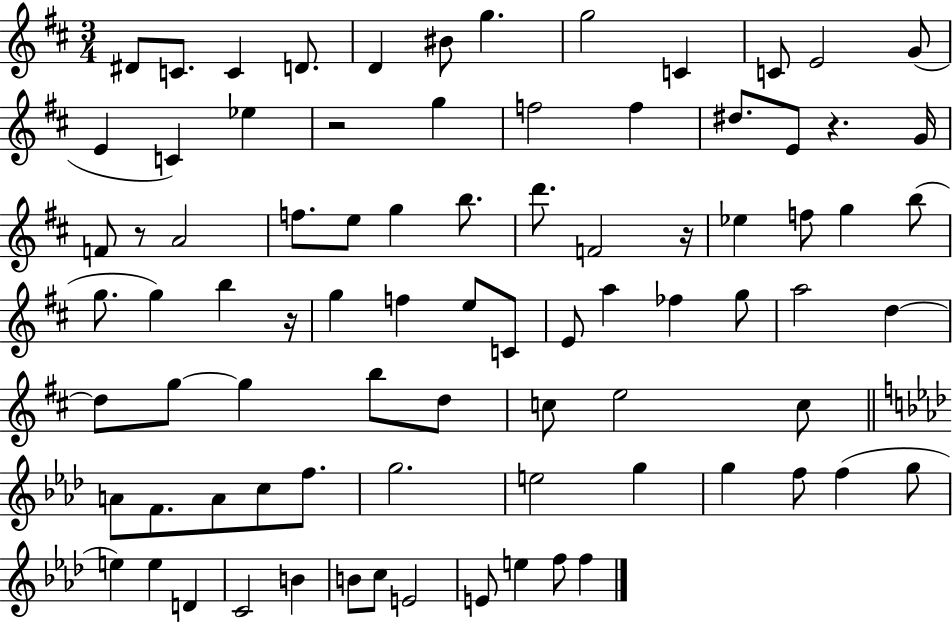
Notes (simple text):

D#4/e C4/e. C4/q D4/e. D4/q B#4/e G5/q. G5/h C4/q C4/e E4/h G4/e E4/q C4/q Eb5/q R/h G5/q F5/h F5/q D#5/e. E4/e R/q. G4/s F4/e R/e A4/h F5/e. E5/e G5/q B5/e. D6/e. F4/h R/s Eb5/q F5/e G5/q B5/e G5/e. G5/q B5/q R/s G5/q F5/q E5/e C4/e E4/e A5/q Fb5/q G5/e A5/h D5/q D5/e G5/e G5/q B5/e D5/e C5/e E5/h C5/e A4/e F4/e. A4/e C5/e F5/e. G5/h. E5/h G5/q G5/q F5/e F5/q G5/e E5/q E5/q D4/q C4/h B4/q B4/e C5/e E4/h E4/e E5/q F5/e F5/q